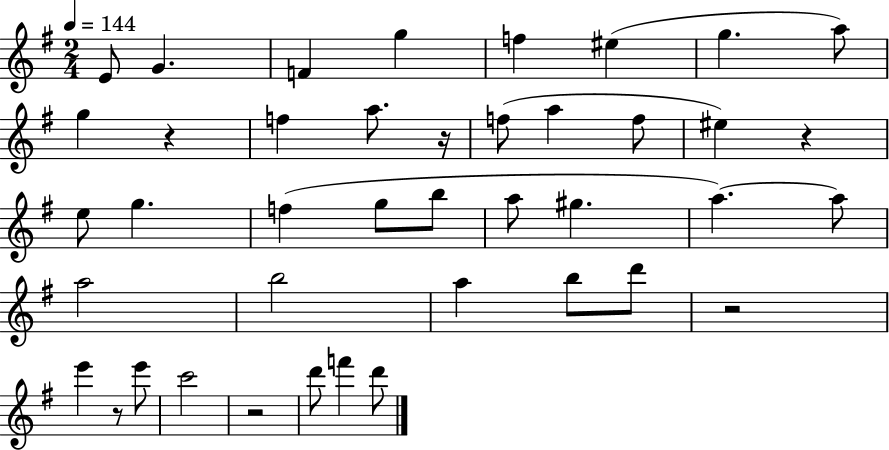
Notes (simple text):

E4/e G4/q. F4/q G5/q F5/q E#5/q G5/q. A5/e G5/q R/q F5/q A5/e. R/s F5/e A5/q F5/e E#5/q R/q E5/e G5/q. F5/q G5/e B5/e A5/e G#5/q. A5/q. A5/e A5/h B5/h A5/q B5/e D6/e R/h E6/q R/e E6/e C6/h R/h D6/e F6/q D6/e